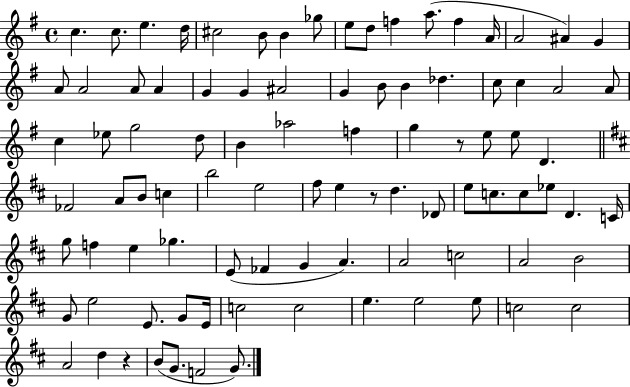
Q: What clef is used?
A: treble